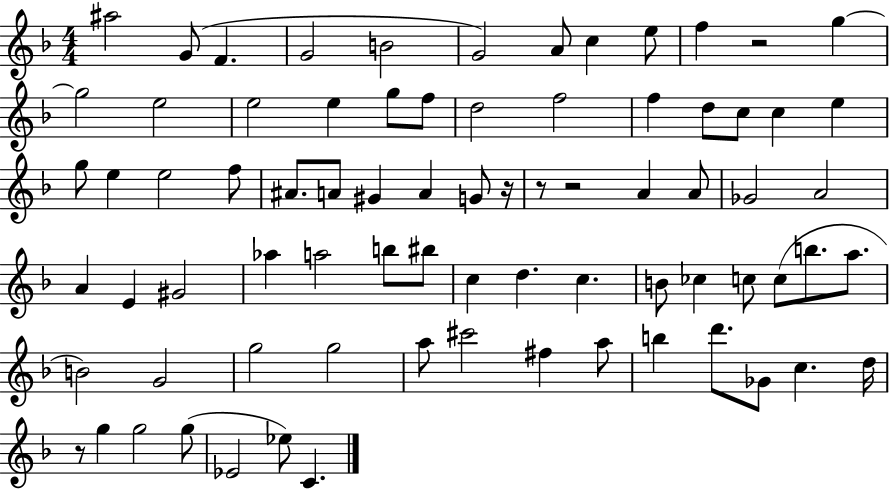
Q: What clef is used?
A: treble